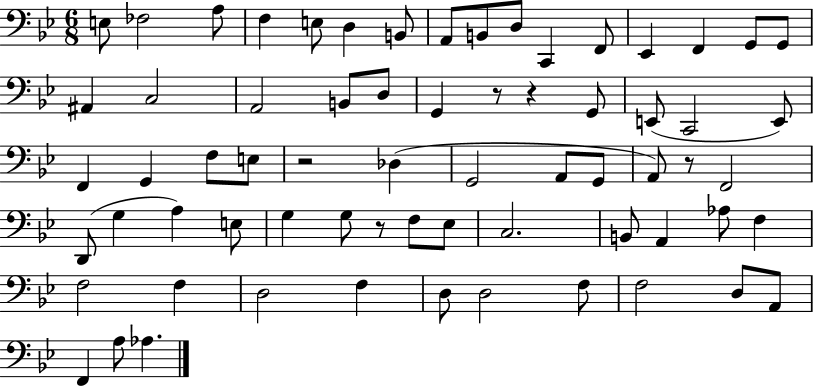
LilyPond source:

{
  \clef bass
  \numericTimeSignature
  \time 6/8
  \key bes \major
  e8 fes2 a8 | f4 e8 d4 b,8 | a,8 b,8 d8 c,4 f,8 | ees,4 f,4 g,8 g,8 | \break ais,4 c2 | a,2 b,8 d8 | g,4 r8 r4 g,8 | e,8( c,2 e,8) | \break f,4 g,4 f8 e8 | r2 des4( | g,2 a,8 g,8 | a,8) r8 f,2 | \break d,8( g4 a4) e8 | g4 g8 r8 f8 ees8 | c2. | b,8 a,4 aes8 f4 | \break f2 f4 | d2 f4 | d8 d2 f8 | f2 d8 a,8 | \break f,4 a8 aes4. | \bar "|."
}